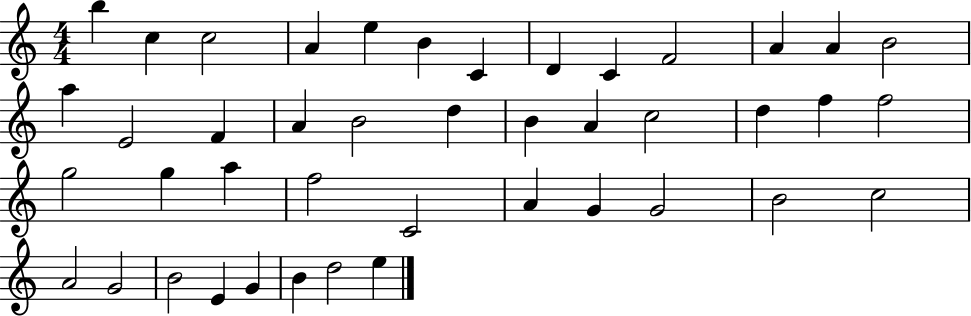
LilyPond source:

{
  \clef treble
  \numericTimeSignature
  \time 4/4
  \key c \major
  b''4 c''4 c''2 | a'4 e''4 b'4 c'4 | d'4 c'4 f'2 | a'4 a'4 b'2 | \break a''4 e'2 f'4 | a'4 b'2 d''4 | b'4 a'4 c''2 | d''4 f''4 f''2 | \break g''2 g''4 a''4 | f''2 c'2 | a'4 g'4 g'2 | b'2 c''2 | \break a'2 g'2 | b'2 e'4 g'4 | b'4 d''2 e''4 | \bar "|."
}